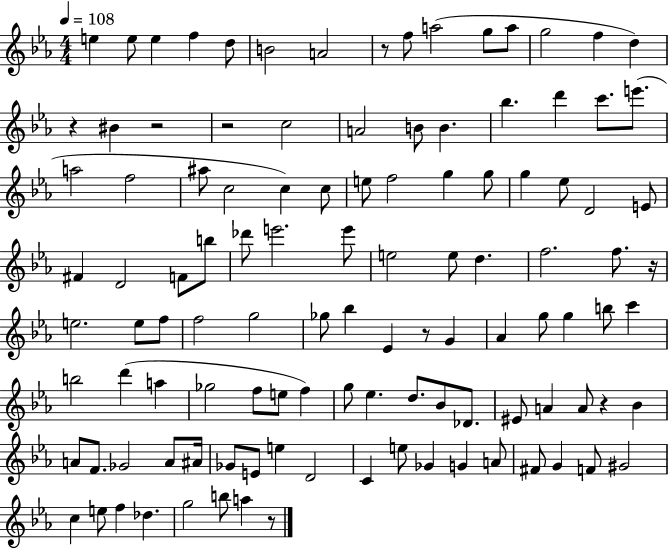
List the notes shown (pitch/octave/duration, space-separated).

E5/q E5/e E5/q F5/q D5/e B4/h A4/h R/e F5/e A5/h G5/e A5/e G5/h F5/q D5/q R/q B#4/q R/h R/h C5/h A4/h B4/e B4/q. Bb5/q. D6/q C6/e. E6/e. A5/h F5/h A#5/e C5/h C5/q C5/e E5/e F5/h G5/q G5/e G5/q Eb5/e D4/h E4/e F#4/q D4/h F4/e B5/e Db6/e E6/h. E6/e E5/h E5/e D5/q. F5/h. F5/e. R/s E5/h. E5/e F5/e F5/h G5/h Gb5/e Bb5/q Eb4/q R/e G4/q Ab4/q G5/e G5/q B5/e C6/q B5/h D6/q A5/q Gb5/h F5/e E5/e F5/q G5/e Eb5/q. D5/e. Bb4/e Db4/e. E#4/e A4/q A4/e R/q Bb4/q A4/e F4/e. Gb4/h A4/e A#4/s Gb4/e E4/e E5/q D4/h C4/q E5/e Gb4/q G4/q A4/e F#4/e G4/q F4/e G#4/h C5/q E5/e F5/q Db5/q. G5/h B5/e A5/q R/e